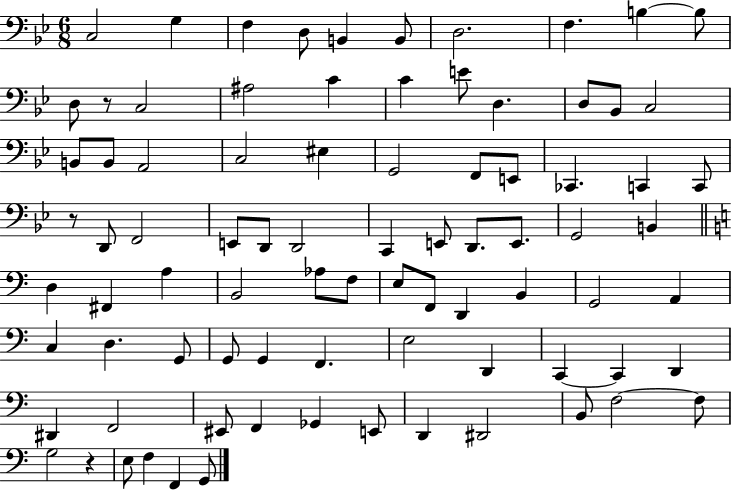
{
  \clef bass
  \numericTimeSignature
  \time 6/8
  \key bes \major
  c2 g4 | f4 d8 b,4 b,8 | d2. | f4. b4~ b8 | \break d8 r8 c2 | ais2 c'4 | c'4 e'8 d4. | d8 bes,8 c2 | \break b,8 b,8 a,2 | c2 eis4 | g,2 f,8 e,8 | ces,4. c,4 c,8 | \break r8 d,8 f,2 | e,8 d,8 d,2 | c,4 e,8 d,8. e,8. | g,2 b,4 | \break \bar "||" \break \key a \minor d4 fis,4 a4 | b,2 aes8 f8 | e8 f,8 d,4 b,4 | g,2 a,4 | \break c4 d4. g,8 | g,8 g,4 f,4. | e2 d,4 | c,4~ c,4 d,4 | \break dis,4 f,2 | eis,8 f,4 ges,4 e,8 | d,4 dis,2 | b,8 f2~ f8 | \break g2 r4 | e8 f4 f,4 g,8 | \bar "|."
}